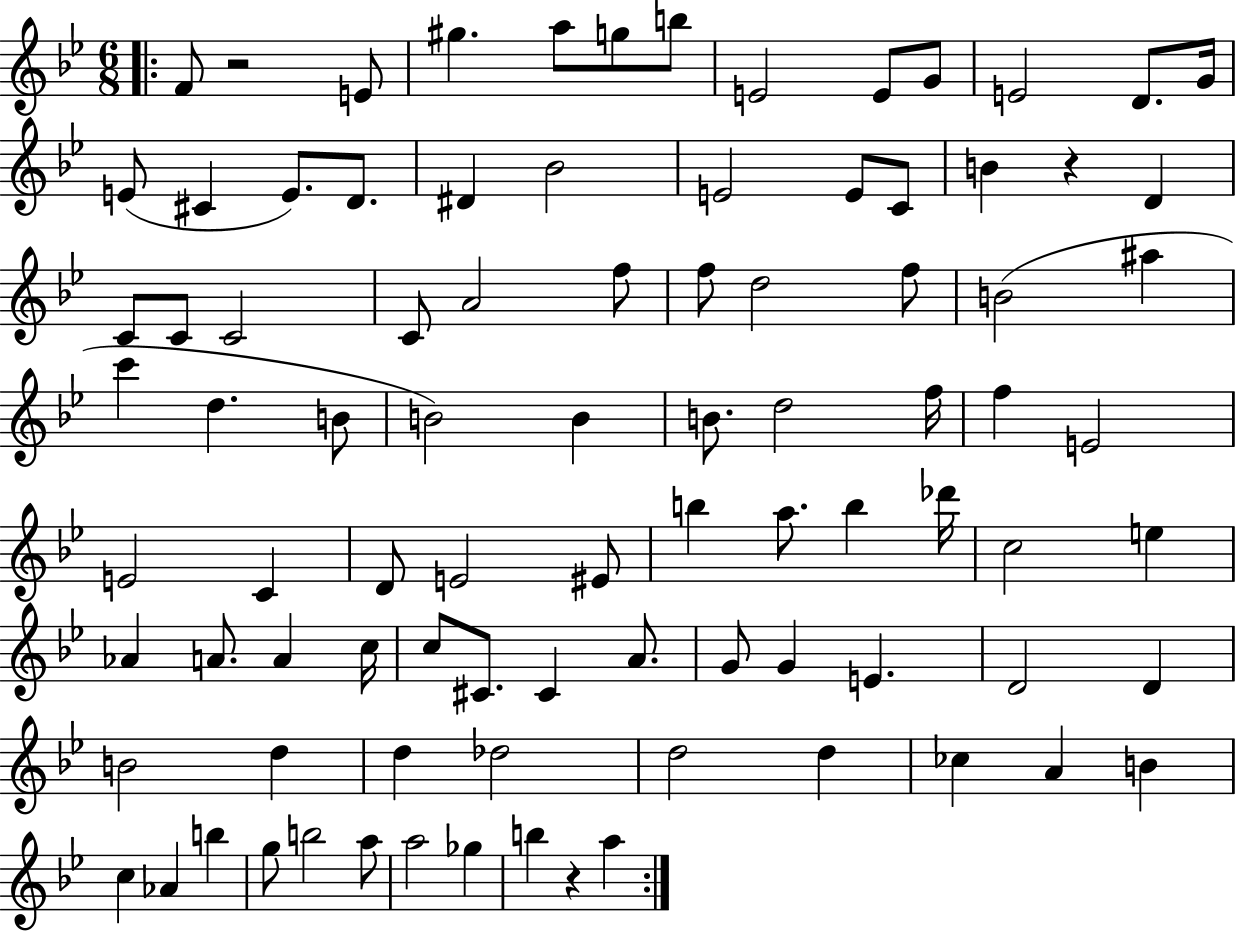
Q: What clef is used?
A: treble